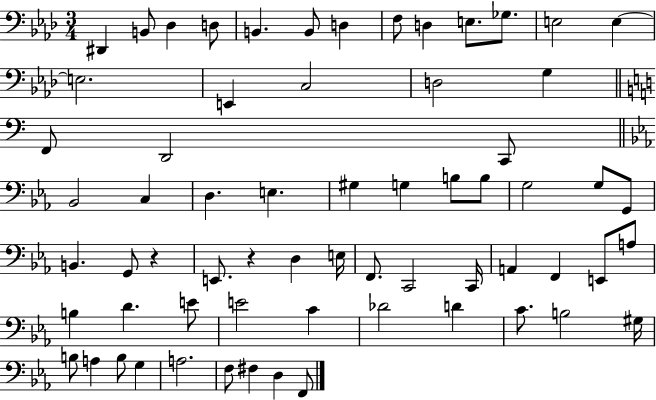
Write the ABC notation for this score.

X:1
T:
M:3/4
L:1/8
K:Ab clef=bass
^D,,2 =B,, _D,2 =D, | =B,,3 =B,, =D,2 | F, =D,2 =E,3/2 _G,3/2 | =E,4 =E,2- |
=E,6 | =E,,2 C,4 | =D,4 G,2 ||
K:C clef=bass
F,, D,,4 C,, ||
K:Cm clef=bass
B,,4 C,2 | D,3 =E,3 | ^G,2 =G,2 =B, =B, | G,4 G, G,, |
=B,,3 G,, z2 | =E,,3/2 z2 D,2 =E,/2 | F,,3/2 C,,4 C,,/2 | =A,,2 F,,2 =E,, =A, |
=B,2 D3 =E | =E4 C2 | _D4 =D2 | C3/2 =B,4 ^G,/2 |
=B, =A,2 =B, G,2 | =A,6 | F, ^F,2 D,2 =F,, |]